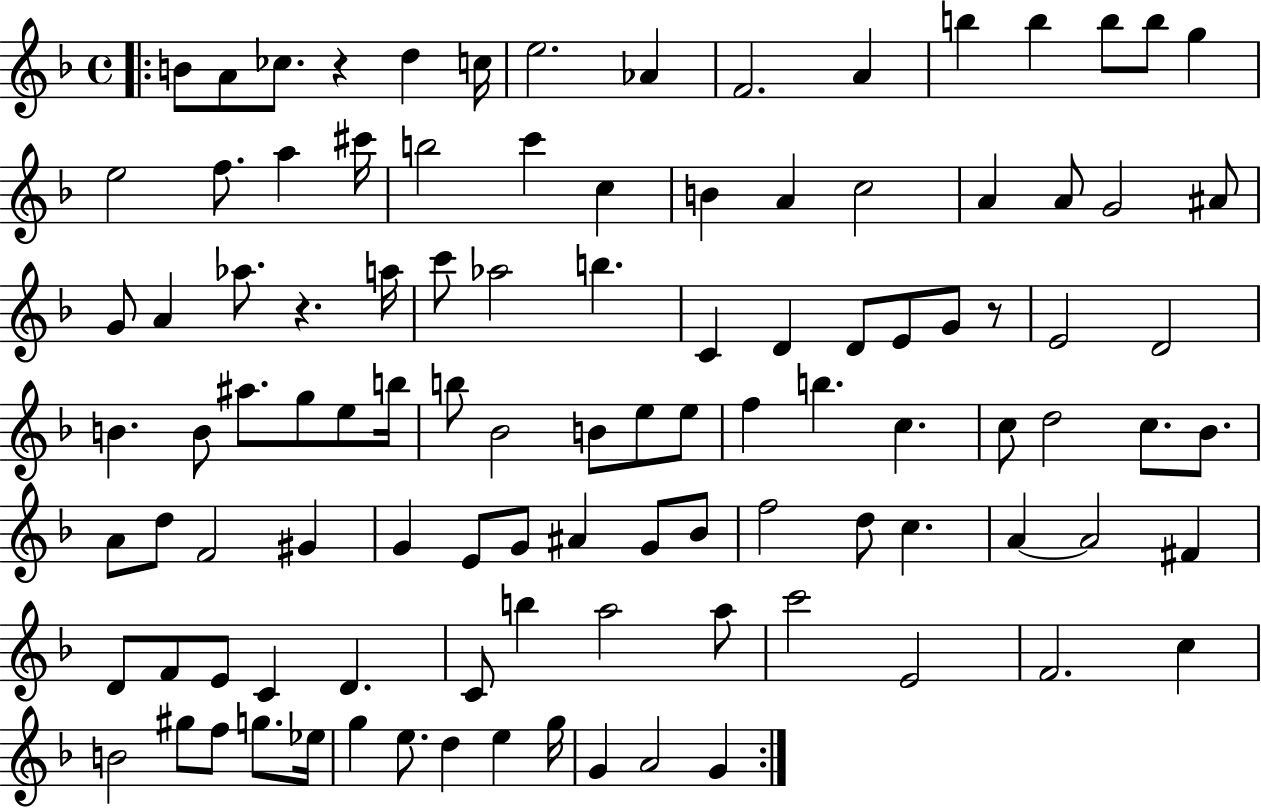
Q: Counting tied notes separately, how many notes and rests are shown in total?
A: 105